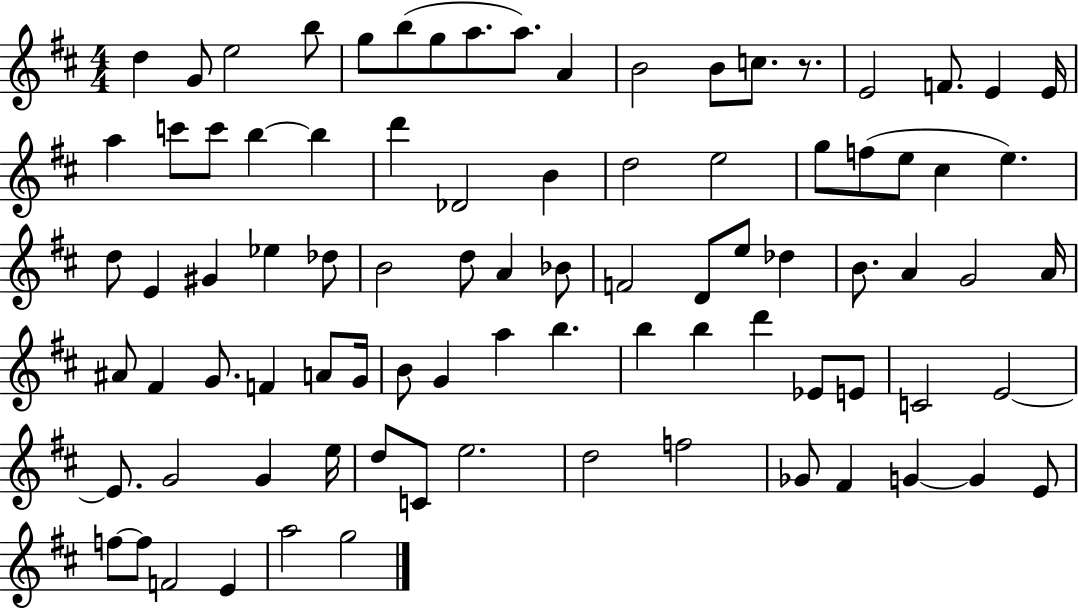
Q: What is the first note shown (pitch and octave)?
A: D5